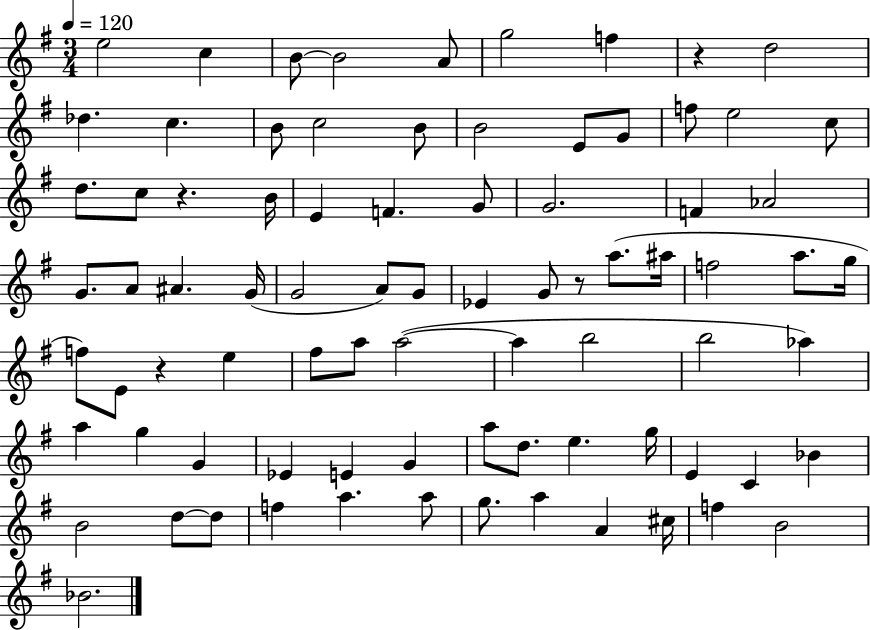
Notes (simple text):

E5/h C5/q B4/e B4/h A4/e G5/h F5/q R/q D5/h Db5/q. C5/q. B4/e C5/h B4/e B4/h E4/e G4/e F5/e E5/h C5/e D5/e. C5/e R/q. B4/s E4/q F4/q. G4/e G4/h. F4/q Ab4/h G4/e. A4/e A#4/q. G4/s G4/h A4/e G4/e Eb4/q G4/e R/e A5/e. A#5/s F5/h A5/e. G5/s F5/e E4/e R/q E5/q F#5/e A5/e A5/h A5/q B5/h B5/h Ab5/q A5/q G5/q G4/q Eb4/q E4/q G4/q A5/e D5/e. E5/q. G5/s E4/q C4/q Bb4/q B4/h D5/e D5/e F5/q A5/q. A5/e G5/e. A5/q A4/q C#5/s F5/q B4/h Bb4/h.